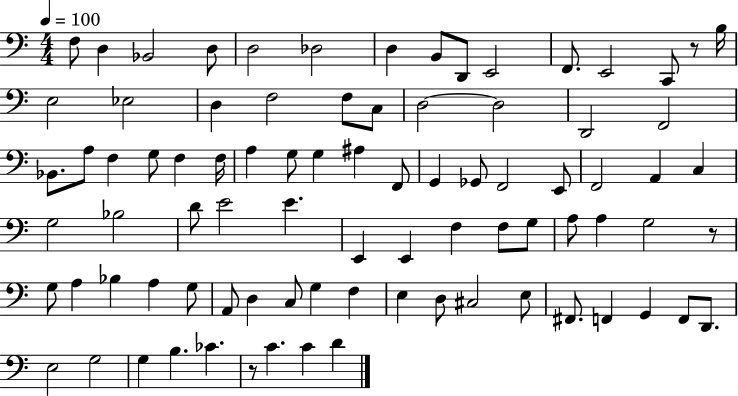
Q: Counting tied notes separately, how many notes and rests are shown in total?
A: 85